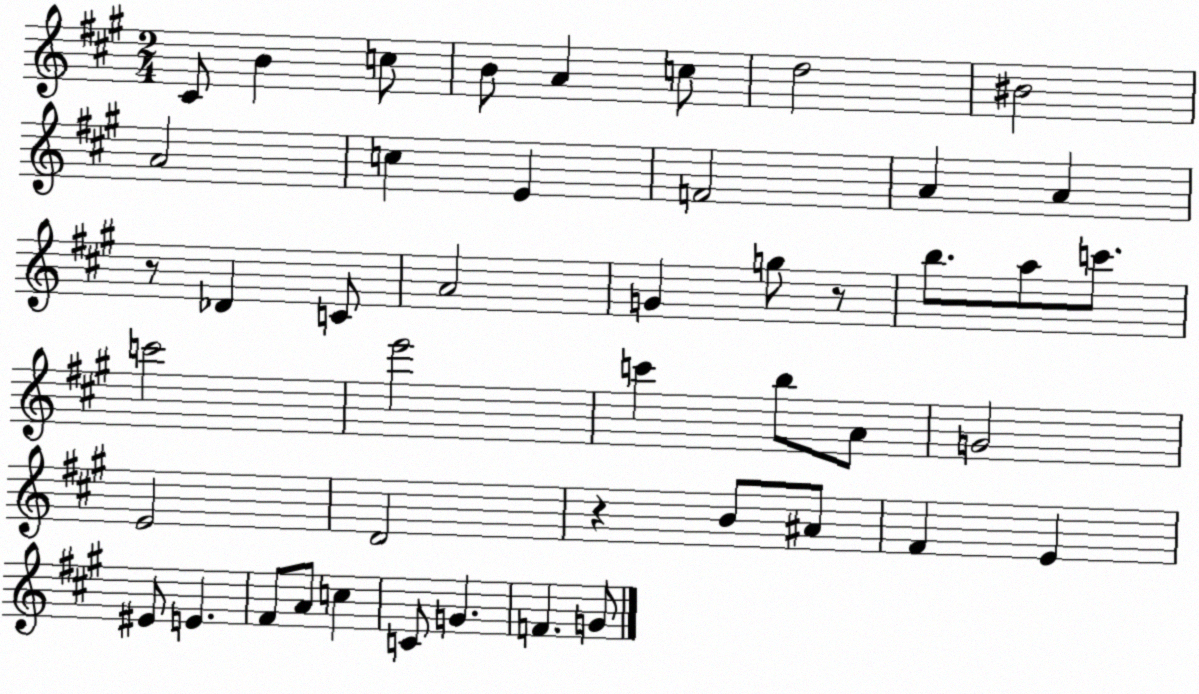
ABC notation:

X:1
T:
M:2/4
L:1/8
K:A
C B2 =c | B A2 =c | d4 | ^B4 |
A4 | =c2 E2 | =F4 | A2 A2 |
z _D2 =C | A4 | =G2 =g z | b3/2 a =c'3/2 |
=c'4 | e'4 | =c'2 b A | =G4 |
E4 | D4 | z2 B ^A | F2 E2 |
^E =E3 | F A =c2 | =C =G3 | =F3 =G |]